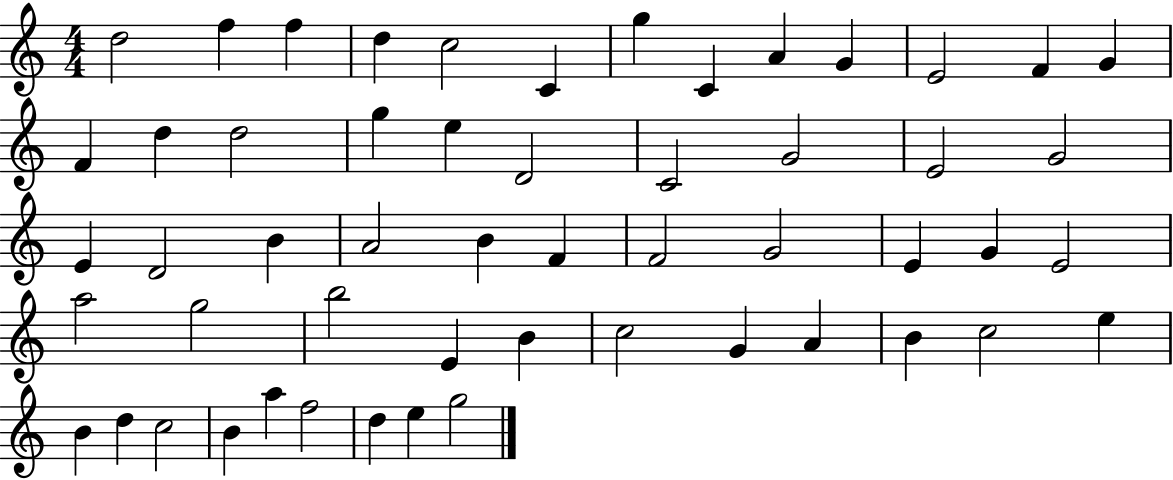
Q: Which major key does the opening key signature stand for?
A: C major